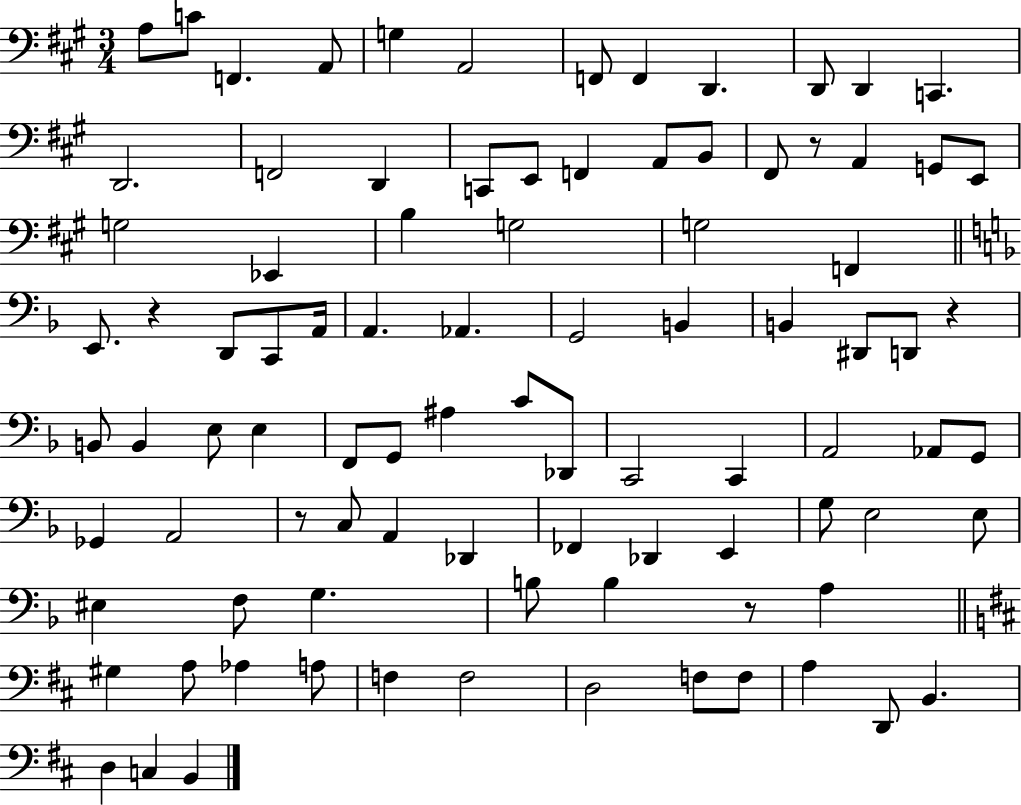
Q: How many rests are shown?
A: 5